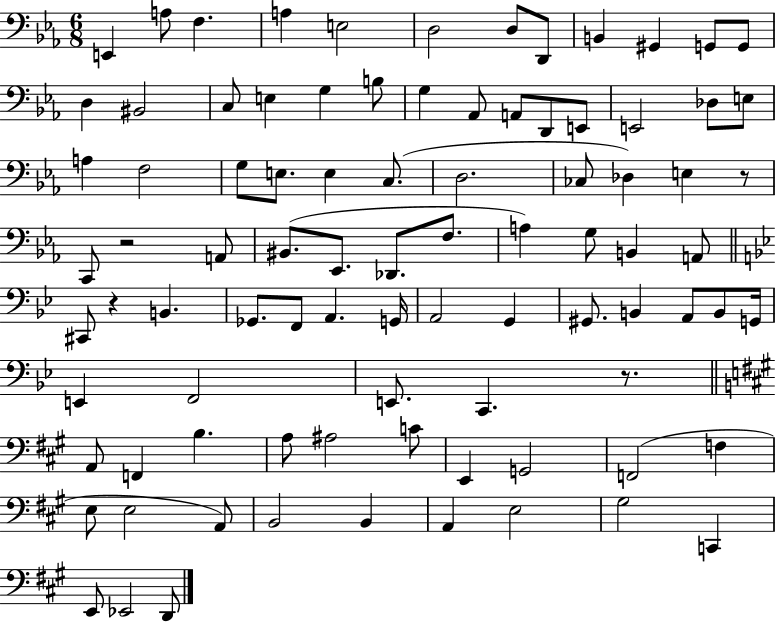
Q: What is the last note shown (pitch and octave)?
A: D2